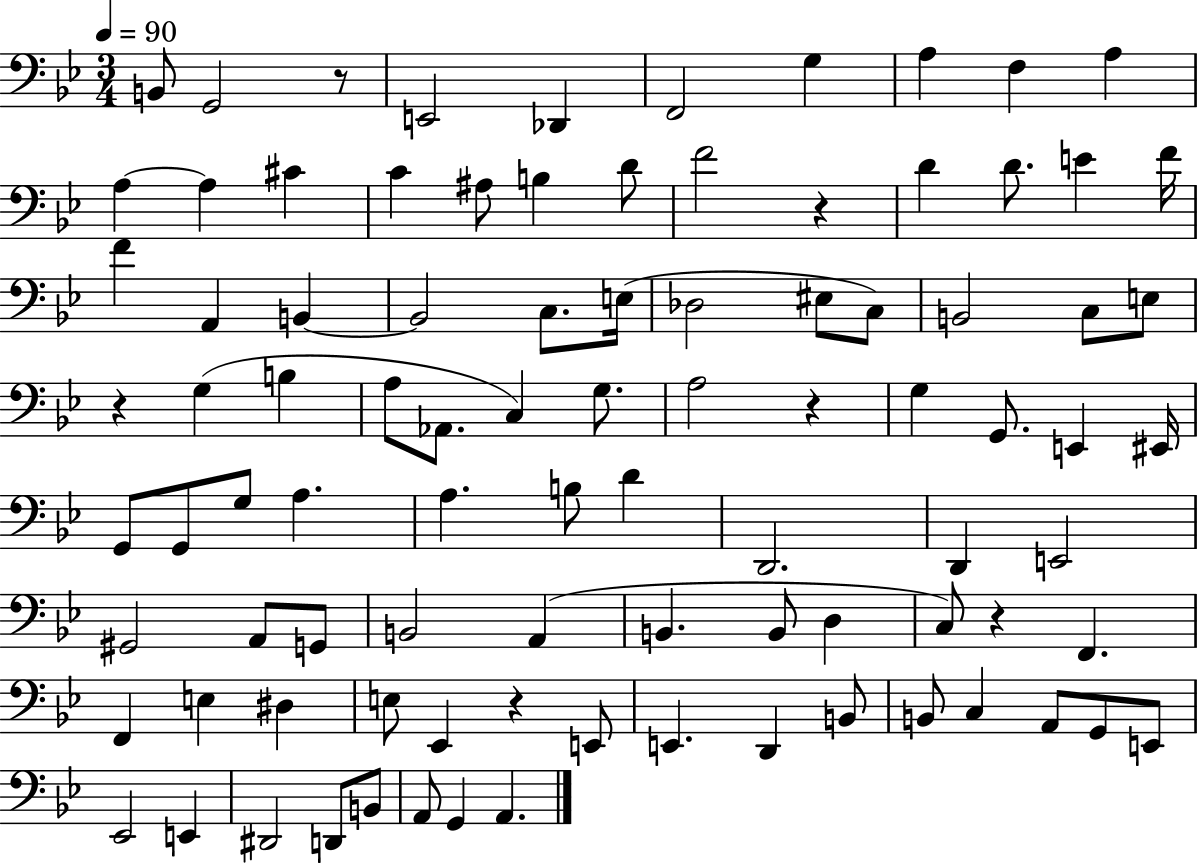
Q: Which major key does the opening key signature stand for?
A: Bb major